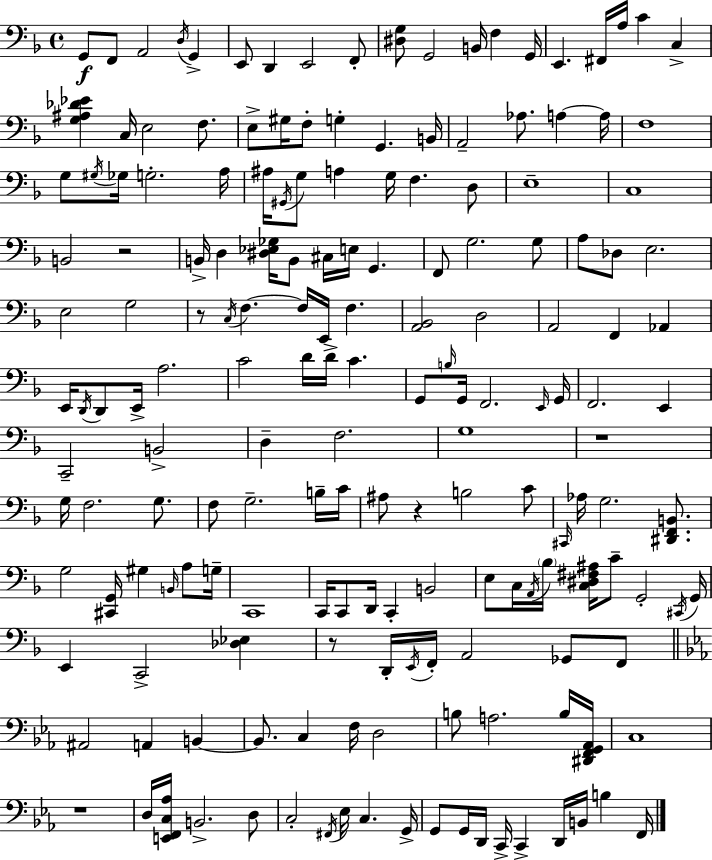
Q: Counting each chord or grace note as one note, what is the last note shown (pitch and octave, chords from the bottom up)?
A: F2